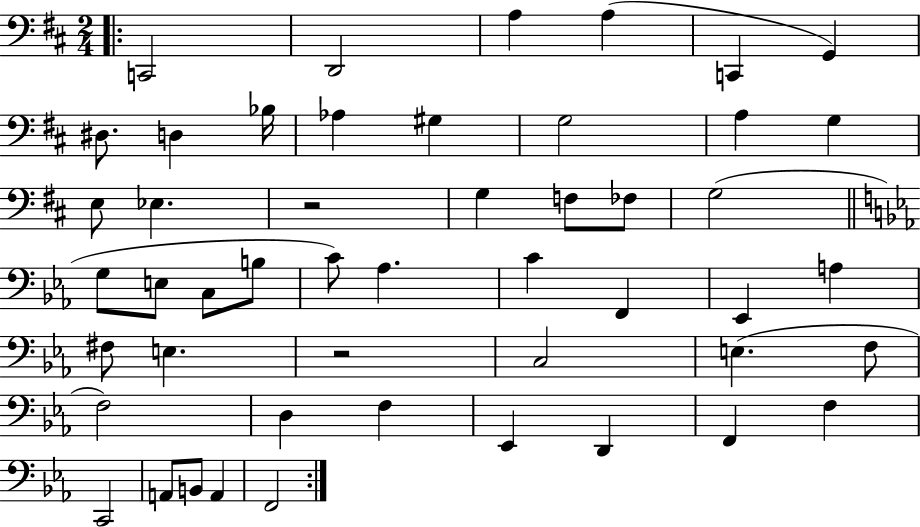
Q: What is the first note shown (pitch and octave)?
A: C2